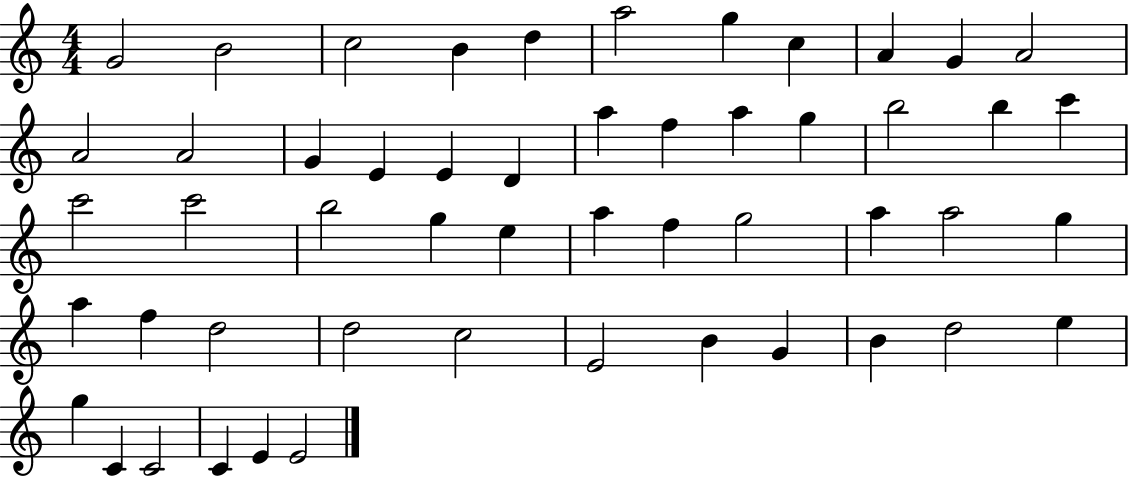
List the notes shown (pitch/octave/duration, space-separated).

G4/h B4/h C5/h B4/q D5/q A5/h G5/q C5/q A4/q G4/q A4/h A4/h A4/h G4/q E4/q E4/q D4/q A5/q F5/q A5/q G5/q B5/h B5/q C6/q C6/h C6/h B5/h G5/q E5/q A5/q F5/q G5/h A5/q A5/h G5/q A5/q F5/q D5/h D5/h C5/h E4/h B4/q G4/q B4/q D5/h E5/q G5/q C4/q C4/h C4/q E4/q E4/h